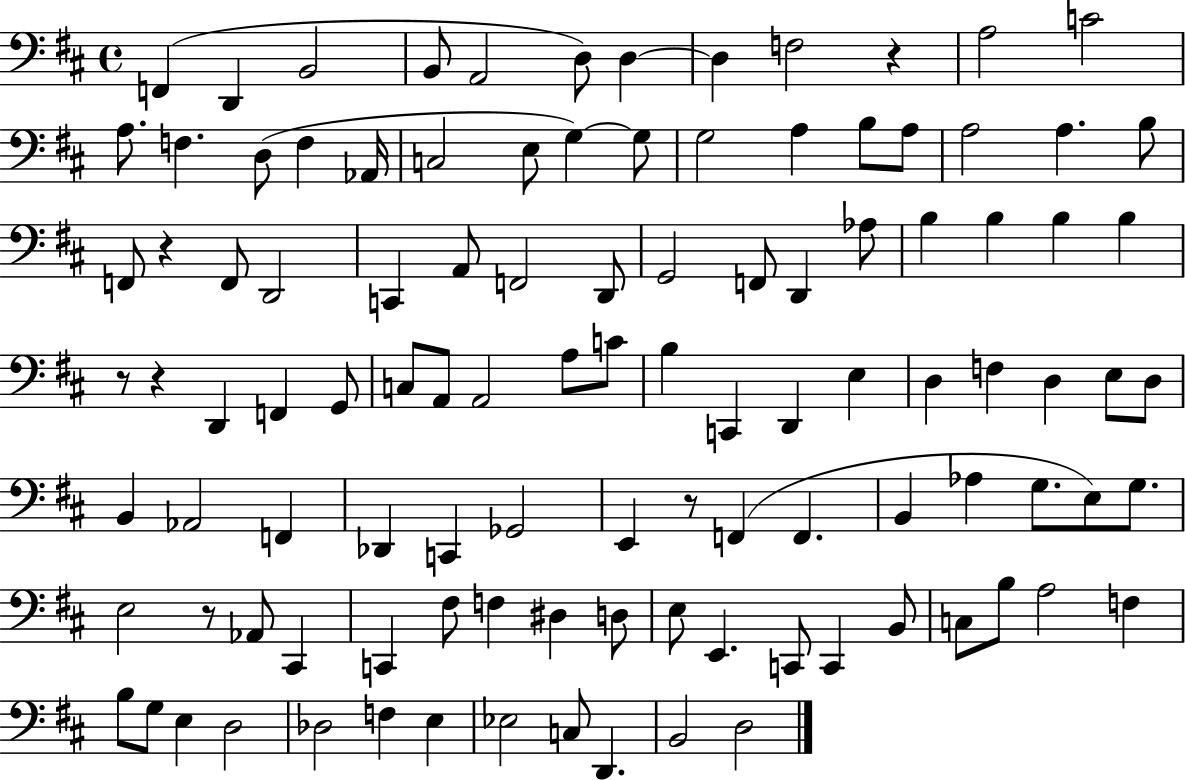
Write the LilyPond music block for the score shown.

{
  \clef bass
  \time 4/4
  \defaultTimeSignature
  \key d \major
  f,4( d,4 b,2 | b,8 a,2 d8) d4~ | d4 f2 r4 | a2 c'2 | \break a8. f4. d8( f4 aes,16 | c2 e8 g4~) g8 | g2 a4 b8 a8 | a2 a4. b8 | \break f,8 r4 f,8 d,2 | c,4 a,8 f,2 d,8 | g,2 f,8 d,4 aes8 | b4 b4 b4 b4 | \break r8 r4 d,4 f,4 g,8 | c8 a,8 a,2 a8 c'8 | b4 c,4 d,4 e4 | d4 f4 d4 e8 d8 | \break b,4 aes,2 f,4 | des,4 c,4 ges,2 | e,4 r8 f,4( f,4. | b,4 aes4 g8. e8) g8. | \break e2 r8 aes,8 cis,4 | c,4 fis8 f4 dis4 d8 | e8 e,4. c,8 c,4 b,8 | c8 b8 a2 f4 | \break b8 g8 e4 d2 | des2 f4 e4 | ees2 c8 d,4. | b,2 d2 | \break \bar "|."
}